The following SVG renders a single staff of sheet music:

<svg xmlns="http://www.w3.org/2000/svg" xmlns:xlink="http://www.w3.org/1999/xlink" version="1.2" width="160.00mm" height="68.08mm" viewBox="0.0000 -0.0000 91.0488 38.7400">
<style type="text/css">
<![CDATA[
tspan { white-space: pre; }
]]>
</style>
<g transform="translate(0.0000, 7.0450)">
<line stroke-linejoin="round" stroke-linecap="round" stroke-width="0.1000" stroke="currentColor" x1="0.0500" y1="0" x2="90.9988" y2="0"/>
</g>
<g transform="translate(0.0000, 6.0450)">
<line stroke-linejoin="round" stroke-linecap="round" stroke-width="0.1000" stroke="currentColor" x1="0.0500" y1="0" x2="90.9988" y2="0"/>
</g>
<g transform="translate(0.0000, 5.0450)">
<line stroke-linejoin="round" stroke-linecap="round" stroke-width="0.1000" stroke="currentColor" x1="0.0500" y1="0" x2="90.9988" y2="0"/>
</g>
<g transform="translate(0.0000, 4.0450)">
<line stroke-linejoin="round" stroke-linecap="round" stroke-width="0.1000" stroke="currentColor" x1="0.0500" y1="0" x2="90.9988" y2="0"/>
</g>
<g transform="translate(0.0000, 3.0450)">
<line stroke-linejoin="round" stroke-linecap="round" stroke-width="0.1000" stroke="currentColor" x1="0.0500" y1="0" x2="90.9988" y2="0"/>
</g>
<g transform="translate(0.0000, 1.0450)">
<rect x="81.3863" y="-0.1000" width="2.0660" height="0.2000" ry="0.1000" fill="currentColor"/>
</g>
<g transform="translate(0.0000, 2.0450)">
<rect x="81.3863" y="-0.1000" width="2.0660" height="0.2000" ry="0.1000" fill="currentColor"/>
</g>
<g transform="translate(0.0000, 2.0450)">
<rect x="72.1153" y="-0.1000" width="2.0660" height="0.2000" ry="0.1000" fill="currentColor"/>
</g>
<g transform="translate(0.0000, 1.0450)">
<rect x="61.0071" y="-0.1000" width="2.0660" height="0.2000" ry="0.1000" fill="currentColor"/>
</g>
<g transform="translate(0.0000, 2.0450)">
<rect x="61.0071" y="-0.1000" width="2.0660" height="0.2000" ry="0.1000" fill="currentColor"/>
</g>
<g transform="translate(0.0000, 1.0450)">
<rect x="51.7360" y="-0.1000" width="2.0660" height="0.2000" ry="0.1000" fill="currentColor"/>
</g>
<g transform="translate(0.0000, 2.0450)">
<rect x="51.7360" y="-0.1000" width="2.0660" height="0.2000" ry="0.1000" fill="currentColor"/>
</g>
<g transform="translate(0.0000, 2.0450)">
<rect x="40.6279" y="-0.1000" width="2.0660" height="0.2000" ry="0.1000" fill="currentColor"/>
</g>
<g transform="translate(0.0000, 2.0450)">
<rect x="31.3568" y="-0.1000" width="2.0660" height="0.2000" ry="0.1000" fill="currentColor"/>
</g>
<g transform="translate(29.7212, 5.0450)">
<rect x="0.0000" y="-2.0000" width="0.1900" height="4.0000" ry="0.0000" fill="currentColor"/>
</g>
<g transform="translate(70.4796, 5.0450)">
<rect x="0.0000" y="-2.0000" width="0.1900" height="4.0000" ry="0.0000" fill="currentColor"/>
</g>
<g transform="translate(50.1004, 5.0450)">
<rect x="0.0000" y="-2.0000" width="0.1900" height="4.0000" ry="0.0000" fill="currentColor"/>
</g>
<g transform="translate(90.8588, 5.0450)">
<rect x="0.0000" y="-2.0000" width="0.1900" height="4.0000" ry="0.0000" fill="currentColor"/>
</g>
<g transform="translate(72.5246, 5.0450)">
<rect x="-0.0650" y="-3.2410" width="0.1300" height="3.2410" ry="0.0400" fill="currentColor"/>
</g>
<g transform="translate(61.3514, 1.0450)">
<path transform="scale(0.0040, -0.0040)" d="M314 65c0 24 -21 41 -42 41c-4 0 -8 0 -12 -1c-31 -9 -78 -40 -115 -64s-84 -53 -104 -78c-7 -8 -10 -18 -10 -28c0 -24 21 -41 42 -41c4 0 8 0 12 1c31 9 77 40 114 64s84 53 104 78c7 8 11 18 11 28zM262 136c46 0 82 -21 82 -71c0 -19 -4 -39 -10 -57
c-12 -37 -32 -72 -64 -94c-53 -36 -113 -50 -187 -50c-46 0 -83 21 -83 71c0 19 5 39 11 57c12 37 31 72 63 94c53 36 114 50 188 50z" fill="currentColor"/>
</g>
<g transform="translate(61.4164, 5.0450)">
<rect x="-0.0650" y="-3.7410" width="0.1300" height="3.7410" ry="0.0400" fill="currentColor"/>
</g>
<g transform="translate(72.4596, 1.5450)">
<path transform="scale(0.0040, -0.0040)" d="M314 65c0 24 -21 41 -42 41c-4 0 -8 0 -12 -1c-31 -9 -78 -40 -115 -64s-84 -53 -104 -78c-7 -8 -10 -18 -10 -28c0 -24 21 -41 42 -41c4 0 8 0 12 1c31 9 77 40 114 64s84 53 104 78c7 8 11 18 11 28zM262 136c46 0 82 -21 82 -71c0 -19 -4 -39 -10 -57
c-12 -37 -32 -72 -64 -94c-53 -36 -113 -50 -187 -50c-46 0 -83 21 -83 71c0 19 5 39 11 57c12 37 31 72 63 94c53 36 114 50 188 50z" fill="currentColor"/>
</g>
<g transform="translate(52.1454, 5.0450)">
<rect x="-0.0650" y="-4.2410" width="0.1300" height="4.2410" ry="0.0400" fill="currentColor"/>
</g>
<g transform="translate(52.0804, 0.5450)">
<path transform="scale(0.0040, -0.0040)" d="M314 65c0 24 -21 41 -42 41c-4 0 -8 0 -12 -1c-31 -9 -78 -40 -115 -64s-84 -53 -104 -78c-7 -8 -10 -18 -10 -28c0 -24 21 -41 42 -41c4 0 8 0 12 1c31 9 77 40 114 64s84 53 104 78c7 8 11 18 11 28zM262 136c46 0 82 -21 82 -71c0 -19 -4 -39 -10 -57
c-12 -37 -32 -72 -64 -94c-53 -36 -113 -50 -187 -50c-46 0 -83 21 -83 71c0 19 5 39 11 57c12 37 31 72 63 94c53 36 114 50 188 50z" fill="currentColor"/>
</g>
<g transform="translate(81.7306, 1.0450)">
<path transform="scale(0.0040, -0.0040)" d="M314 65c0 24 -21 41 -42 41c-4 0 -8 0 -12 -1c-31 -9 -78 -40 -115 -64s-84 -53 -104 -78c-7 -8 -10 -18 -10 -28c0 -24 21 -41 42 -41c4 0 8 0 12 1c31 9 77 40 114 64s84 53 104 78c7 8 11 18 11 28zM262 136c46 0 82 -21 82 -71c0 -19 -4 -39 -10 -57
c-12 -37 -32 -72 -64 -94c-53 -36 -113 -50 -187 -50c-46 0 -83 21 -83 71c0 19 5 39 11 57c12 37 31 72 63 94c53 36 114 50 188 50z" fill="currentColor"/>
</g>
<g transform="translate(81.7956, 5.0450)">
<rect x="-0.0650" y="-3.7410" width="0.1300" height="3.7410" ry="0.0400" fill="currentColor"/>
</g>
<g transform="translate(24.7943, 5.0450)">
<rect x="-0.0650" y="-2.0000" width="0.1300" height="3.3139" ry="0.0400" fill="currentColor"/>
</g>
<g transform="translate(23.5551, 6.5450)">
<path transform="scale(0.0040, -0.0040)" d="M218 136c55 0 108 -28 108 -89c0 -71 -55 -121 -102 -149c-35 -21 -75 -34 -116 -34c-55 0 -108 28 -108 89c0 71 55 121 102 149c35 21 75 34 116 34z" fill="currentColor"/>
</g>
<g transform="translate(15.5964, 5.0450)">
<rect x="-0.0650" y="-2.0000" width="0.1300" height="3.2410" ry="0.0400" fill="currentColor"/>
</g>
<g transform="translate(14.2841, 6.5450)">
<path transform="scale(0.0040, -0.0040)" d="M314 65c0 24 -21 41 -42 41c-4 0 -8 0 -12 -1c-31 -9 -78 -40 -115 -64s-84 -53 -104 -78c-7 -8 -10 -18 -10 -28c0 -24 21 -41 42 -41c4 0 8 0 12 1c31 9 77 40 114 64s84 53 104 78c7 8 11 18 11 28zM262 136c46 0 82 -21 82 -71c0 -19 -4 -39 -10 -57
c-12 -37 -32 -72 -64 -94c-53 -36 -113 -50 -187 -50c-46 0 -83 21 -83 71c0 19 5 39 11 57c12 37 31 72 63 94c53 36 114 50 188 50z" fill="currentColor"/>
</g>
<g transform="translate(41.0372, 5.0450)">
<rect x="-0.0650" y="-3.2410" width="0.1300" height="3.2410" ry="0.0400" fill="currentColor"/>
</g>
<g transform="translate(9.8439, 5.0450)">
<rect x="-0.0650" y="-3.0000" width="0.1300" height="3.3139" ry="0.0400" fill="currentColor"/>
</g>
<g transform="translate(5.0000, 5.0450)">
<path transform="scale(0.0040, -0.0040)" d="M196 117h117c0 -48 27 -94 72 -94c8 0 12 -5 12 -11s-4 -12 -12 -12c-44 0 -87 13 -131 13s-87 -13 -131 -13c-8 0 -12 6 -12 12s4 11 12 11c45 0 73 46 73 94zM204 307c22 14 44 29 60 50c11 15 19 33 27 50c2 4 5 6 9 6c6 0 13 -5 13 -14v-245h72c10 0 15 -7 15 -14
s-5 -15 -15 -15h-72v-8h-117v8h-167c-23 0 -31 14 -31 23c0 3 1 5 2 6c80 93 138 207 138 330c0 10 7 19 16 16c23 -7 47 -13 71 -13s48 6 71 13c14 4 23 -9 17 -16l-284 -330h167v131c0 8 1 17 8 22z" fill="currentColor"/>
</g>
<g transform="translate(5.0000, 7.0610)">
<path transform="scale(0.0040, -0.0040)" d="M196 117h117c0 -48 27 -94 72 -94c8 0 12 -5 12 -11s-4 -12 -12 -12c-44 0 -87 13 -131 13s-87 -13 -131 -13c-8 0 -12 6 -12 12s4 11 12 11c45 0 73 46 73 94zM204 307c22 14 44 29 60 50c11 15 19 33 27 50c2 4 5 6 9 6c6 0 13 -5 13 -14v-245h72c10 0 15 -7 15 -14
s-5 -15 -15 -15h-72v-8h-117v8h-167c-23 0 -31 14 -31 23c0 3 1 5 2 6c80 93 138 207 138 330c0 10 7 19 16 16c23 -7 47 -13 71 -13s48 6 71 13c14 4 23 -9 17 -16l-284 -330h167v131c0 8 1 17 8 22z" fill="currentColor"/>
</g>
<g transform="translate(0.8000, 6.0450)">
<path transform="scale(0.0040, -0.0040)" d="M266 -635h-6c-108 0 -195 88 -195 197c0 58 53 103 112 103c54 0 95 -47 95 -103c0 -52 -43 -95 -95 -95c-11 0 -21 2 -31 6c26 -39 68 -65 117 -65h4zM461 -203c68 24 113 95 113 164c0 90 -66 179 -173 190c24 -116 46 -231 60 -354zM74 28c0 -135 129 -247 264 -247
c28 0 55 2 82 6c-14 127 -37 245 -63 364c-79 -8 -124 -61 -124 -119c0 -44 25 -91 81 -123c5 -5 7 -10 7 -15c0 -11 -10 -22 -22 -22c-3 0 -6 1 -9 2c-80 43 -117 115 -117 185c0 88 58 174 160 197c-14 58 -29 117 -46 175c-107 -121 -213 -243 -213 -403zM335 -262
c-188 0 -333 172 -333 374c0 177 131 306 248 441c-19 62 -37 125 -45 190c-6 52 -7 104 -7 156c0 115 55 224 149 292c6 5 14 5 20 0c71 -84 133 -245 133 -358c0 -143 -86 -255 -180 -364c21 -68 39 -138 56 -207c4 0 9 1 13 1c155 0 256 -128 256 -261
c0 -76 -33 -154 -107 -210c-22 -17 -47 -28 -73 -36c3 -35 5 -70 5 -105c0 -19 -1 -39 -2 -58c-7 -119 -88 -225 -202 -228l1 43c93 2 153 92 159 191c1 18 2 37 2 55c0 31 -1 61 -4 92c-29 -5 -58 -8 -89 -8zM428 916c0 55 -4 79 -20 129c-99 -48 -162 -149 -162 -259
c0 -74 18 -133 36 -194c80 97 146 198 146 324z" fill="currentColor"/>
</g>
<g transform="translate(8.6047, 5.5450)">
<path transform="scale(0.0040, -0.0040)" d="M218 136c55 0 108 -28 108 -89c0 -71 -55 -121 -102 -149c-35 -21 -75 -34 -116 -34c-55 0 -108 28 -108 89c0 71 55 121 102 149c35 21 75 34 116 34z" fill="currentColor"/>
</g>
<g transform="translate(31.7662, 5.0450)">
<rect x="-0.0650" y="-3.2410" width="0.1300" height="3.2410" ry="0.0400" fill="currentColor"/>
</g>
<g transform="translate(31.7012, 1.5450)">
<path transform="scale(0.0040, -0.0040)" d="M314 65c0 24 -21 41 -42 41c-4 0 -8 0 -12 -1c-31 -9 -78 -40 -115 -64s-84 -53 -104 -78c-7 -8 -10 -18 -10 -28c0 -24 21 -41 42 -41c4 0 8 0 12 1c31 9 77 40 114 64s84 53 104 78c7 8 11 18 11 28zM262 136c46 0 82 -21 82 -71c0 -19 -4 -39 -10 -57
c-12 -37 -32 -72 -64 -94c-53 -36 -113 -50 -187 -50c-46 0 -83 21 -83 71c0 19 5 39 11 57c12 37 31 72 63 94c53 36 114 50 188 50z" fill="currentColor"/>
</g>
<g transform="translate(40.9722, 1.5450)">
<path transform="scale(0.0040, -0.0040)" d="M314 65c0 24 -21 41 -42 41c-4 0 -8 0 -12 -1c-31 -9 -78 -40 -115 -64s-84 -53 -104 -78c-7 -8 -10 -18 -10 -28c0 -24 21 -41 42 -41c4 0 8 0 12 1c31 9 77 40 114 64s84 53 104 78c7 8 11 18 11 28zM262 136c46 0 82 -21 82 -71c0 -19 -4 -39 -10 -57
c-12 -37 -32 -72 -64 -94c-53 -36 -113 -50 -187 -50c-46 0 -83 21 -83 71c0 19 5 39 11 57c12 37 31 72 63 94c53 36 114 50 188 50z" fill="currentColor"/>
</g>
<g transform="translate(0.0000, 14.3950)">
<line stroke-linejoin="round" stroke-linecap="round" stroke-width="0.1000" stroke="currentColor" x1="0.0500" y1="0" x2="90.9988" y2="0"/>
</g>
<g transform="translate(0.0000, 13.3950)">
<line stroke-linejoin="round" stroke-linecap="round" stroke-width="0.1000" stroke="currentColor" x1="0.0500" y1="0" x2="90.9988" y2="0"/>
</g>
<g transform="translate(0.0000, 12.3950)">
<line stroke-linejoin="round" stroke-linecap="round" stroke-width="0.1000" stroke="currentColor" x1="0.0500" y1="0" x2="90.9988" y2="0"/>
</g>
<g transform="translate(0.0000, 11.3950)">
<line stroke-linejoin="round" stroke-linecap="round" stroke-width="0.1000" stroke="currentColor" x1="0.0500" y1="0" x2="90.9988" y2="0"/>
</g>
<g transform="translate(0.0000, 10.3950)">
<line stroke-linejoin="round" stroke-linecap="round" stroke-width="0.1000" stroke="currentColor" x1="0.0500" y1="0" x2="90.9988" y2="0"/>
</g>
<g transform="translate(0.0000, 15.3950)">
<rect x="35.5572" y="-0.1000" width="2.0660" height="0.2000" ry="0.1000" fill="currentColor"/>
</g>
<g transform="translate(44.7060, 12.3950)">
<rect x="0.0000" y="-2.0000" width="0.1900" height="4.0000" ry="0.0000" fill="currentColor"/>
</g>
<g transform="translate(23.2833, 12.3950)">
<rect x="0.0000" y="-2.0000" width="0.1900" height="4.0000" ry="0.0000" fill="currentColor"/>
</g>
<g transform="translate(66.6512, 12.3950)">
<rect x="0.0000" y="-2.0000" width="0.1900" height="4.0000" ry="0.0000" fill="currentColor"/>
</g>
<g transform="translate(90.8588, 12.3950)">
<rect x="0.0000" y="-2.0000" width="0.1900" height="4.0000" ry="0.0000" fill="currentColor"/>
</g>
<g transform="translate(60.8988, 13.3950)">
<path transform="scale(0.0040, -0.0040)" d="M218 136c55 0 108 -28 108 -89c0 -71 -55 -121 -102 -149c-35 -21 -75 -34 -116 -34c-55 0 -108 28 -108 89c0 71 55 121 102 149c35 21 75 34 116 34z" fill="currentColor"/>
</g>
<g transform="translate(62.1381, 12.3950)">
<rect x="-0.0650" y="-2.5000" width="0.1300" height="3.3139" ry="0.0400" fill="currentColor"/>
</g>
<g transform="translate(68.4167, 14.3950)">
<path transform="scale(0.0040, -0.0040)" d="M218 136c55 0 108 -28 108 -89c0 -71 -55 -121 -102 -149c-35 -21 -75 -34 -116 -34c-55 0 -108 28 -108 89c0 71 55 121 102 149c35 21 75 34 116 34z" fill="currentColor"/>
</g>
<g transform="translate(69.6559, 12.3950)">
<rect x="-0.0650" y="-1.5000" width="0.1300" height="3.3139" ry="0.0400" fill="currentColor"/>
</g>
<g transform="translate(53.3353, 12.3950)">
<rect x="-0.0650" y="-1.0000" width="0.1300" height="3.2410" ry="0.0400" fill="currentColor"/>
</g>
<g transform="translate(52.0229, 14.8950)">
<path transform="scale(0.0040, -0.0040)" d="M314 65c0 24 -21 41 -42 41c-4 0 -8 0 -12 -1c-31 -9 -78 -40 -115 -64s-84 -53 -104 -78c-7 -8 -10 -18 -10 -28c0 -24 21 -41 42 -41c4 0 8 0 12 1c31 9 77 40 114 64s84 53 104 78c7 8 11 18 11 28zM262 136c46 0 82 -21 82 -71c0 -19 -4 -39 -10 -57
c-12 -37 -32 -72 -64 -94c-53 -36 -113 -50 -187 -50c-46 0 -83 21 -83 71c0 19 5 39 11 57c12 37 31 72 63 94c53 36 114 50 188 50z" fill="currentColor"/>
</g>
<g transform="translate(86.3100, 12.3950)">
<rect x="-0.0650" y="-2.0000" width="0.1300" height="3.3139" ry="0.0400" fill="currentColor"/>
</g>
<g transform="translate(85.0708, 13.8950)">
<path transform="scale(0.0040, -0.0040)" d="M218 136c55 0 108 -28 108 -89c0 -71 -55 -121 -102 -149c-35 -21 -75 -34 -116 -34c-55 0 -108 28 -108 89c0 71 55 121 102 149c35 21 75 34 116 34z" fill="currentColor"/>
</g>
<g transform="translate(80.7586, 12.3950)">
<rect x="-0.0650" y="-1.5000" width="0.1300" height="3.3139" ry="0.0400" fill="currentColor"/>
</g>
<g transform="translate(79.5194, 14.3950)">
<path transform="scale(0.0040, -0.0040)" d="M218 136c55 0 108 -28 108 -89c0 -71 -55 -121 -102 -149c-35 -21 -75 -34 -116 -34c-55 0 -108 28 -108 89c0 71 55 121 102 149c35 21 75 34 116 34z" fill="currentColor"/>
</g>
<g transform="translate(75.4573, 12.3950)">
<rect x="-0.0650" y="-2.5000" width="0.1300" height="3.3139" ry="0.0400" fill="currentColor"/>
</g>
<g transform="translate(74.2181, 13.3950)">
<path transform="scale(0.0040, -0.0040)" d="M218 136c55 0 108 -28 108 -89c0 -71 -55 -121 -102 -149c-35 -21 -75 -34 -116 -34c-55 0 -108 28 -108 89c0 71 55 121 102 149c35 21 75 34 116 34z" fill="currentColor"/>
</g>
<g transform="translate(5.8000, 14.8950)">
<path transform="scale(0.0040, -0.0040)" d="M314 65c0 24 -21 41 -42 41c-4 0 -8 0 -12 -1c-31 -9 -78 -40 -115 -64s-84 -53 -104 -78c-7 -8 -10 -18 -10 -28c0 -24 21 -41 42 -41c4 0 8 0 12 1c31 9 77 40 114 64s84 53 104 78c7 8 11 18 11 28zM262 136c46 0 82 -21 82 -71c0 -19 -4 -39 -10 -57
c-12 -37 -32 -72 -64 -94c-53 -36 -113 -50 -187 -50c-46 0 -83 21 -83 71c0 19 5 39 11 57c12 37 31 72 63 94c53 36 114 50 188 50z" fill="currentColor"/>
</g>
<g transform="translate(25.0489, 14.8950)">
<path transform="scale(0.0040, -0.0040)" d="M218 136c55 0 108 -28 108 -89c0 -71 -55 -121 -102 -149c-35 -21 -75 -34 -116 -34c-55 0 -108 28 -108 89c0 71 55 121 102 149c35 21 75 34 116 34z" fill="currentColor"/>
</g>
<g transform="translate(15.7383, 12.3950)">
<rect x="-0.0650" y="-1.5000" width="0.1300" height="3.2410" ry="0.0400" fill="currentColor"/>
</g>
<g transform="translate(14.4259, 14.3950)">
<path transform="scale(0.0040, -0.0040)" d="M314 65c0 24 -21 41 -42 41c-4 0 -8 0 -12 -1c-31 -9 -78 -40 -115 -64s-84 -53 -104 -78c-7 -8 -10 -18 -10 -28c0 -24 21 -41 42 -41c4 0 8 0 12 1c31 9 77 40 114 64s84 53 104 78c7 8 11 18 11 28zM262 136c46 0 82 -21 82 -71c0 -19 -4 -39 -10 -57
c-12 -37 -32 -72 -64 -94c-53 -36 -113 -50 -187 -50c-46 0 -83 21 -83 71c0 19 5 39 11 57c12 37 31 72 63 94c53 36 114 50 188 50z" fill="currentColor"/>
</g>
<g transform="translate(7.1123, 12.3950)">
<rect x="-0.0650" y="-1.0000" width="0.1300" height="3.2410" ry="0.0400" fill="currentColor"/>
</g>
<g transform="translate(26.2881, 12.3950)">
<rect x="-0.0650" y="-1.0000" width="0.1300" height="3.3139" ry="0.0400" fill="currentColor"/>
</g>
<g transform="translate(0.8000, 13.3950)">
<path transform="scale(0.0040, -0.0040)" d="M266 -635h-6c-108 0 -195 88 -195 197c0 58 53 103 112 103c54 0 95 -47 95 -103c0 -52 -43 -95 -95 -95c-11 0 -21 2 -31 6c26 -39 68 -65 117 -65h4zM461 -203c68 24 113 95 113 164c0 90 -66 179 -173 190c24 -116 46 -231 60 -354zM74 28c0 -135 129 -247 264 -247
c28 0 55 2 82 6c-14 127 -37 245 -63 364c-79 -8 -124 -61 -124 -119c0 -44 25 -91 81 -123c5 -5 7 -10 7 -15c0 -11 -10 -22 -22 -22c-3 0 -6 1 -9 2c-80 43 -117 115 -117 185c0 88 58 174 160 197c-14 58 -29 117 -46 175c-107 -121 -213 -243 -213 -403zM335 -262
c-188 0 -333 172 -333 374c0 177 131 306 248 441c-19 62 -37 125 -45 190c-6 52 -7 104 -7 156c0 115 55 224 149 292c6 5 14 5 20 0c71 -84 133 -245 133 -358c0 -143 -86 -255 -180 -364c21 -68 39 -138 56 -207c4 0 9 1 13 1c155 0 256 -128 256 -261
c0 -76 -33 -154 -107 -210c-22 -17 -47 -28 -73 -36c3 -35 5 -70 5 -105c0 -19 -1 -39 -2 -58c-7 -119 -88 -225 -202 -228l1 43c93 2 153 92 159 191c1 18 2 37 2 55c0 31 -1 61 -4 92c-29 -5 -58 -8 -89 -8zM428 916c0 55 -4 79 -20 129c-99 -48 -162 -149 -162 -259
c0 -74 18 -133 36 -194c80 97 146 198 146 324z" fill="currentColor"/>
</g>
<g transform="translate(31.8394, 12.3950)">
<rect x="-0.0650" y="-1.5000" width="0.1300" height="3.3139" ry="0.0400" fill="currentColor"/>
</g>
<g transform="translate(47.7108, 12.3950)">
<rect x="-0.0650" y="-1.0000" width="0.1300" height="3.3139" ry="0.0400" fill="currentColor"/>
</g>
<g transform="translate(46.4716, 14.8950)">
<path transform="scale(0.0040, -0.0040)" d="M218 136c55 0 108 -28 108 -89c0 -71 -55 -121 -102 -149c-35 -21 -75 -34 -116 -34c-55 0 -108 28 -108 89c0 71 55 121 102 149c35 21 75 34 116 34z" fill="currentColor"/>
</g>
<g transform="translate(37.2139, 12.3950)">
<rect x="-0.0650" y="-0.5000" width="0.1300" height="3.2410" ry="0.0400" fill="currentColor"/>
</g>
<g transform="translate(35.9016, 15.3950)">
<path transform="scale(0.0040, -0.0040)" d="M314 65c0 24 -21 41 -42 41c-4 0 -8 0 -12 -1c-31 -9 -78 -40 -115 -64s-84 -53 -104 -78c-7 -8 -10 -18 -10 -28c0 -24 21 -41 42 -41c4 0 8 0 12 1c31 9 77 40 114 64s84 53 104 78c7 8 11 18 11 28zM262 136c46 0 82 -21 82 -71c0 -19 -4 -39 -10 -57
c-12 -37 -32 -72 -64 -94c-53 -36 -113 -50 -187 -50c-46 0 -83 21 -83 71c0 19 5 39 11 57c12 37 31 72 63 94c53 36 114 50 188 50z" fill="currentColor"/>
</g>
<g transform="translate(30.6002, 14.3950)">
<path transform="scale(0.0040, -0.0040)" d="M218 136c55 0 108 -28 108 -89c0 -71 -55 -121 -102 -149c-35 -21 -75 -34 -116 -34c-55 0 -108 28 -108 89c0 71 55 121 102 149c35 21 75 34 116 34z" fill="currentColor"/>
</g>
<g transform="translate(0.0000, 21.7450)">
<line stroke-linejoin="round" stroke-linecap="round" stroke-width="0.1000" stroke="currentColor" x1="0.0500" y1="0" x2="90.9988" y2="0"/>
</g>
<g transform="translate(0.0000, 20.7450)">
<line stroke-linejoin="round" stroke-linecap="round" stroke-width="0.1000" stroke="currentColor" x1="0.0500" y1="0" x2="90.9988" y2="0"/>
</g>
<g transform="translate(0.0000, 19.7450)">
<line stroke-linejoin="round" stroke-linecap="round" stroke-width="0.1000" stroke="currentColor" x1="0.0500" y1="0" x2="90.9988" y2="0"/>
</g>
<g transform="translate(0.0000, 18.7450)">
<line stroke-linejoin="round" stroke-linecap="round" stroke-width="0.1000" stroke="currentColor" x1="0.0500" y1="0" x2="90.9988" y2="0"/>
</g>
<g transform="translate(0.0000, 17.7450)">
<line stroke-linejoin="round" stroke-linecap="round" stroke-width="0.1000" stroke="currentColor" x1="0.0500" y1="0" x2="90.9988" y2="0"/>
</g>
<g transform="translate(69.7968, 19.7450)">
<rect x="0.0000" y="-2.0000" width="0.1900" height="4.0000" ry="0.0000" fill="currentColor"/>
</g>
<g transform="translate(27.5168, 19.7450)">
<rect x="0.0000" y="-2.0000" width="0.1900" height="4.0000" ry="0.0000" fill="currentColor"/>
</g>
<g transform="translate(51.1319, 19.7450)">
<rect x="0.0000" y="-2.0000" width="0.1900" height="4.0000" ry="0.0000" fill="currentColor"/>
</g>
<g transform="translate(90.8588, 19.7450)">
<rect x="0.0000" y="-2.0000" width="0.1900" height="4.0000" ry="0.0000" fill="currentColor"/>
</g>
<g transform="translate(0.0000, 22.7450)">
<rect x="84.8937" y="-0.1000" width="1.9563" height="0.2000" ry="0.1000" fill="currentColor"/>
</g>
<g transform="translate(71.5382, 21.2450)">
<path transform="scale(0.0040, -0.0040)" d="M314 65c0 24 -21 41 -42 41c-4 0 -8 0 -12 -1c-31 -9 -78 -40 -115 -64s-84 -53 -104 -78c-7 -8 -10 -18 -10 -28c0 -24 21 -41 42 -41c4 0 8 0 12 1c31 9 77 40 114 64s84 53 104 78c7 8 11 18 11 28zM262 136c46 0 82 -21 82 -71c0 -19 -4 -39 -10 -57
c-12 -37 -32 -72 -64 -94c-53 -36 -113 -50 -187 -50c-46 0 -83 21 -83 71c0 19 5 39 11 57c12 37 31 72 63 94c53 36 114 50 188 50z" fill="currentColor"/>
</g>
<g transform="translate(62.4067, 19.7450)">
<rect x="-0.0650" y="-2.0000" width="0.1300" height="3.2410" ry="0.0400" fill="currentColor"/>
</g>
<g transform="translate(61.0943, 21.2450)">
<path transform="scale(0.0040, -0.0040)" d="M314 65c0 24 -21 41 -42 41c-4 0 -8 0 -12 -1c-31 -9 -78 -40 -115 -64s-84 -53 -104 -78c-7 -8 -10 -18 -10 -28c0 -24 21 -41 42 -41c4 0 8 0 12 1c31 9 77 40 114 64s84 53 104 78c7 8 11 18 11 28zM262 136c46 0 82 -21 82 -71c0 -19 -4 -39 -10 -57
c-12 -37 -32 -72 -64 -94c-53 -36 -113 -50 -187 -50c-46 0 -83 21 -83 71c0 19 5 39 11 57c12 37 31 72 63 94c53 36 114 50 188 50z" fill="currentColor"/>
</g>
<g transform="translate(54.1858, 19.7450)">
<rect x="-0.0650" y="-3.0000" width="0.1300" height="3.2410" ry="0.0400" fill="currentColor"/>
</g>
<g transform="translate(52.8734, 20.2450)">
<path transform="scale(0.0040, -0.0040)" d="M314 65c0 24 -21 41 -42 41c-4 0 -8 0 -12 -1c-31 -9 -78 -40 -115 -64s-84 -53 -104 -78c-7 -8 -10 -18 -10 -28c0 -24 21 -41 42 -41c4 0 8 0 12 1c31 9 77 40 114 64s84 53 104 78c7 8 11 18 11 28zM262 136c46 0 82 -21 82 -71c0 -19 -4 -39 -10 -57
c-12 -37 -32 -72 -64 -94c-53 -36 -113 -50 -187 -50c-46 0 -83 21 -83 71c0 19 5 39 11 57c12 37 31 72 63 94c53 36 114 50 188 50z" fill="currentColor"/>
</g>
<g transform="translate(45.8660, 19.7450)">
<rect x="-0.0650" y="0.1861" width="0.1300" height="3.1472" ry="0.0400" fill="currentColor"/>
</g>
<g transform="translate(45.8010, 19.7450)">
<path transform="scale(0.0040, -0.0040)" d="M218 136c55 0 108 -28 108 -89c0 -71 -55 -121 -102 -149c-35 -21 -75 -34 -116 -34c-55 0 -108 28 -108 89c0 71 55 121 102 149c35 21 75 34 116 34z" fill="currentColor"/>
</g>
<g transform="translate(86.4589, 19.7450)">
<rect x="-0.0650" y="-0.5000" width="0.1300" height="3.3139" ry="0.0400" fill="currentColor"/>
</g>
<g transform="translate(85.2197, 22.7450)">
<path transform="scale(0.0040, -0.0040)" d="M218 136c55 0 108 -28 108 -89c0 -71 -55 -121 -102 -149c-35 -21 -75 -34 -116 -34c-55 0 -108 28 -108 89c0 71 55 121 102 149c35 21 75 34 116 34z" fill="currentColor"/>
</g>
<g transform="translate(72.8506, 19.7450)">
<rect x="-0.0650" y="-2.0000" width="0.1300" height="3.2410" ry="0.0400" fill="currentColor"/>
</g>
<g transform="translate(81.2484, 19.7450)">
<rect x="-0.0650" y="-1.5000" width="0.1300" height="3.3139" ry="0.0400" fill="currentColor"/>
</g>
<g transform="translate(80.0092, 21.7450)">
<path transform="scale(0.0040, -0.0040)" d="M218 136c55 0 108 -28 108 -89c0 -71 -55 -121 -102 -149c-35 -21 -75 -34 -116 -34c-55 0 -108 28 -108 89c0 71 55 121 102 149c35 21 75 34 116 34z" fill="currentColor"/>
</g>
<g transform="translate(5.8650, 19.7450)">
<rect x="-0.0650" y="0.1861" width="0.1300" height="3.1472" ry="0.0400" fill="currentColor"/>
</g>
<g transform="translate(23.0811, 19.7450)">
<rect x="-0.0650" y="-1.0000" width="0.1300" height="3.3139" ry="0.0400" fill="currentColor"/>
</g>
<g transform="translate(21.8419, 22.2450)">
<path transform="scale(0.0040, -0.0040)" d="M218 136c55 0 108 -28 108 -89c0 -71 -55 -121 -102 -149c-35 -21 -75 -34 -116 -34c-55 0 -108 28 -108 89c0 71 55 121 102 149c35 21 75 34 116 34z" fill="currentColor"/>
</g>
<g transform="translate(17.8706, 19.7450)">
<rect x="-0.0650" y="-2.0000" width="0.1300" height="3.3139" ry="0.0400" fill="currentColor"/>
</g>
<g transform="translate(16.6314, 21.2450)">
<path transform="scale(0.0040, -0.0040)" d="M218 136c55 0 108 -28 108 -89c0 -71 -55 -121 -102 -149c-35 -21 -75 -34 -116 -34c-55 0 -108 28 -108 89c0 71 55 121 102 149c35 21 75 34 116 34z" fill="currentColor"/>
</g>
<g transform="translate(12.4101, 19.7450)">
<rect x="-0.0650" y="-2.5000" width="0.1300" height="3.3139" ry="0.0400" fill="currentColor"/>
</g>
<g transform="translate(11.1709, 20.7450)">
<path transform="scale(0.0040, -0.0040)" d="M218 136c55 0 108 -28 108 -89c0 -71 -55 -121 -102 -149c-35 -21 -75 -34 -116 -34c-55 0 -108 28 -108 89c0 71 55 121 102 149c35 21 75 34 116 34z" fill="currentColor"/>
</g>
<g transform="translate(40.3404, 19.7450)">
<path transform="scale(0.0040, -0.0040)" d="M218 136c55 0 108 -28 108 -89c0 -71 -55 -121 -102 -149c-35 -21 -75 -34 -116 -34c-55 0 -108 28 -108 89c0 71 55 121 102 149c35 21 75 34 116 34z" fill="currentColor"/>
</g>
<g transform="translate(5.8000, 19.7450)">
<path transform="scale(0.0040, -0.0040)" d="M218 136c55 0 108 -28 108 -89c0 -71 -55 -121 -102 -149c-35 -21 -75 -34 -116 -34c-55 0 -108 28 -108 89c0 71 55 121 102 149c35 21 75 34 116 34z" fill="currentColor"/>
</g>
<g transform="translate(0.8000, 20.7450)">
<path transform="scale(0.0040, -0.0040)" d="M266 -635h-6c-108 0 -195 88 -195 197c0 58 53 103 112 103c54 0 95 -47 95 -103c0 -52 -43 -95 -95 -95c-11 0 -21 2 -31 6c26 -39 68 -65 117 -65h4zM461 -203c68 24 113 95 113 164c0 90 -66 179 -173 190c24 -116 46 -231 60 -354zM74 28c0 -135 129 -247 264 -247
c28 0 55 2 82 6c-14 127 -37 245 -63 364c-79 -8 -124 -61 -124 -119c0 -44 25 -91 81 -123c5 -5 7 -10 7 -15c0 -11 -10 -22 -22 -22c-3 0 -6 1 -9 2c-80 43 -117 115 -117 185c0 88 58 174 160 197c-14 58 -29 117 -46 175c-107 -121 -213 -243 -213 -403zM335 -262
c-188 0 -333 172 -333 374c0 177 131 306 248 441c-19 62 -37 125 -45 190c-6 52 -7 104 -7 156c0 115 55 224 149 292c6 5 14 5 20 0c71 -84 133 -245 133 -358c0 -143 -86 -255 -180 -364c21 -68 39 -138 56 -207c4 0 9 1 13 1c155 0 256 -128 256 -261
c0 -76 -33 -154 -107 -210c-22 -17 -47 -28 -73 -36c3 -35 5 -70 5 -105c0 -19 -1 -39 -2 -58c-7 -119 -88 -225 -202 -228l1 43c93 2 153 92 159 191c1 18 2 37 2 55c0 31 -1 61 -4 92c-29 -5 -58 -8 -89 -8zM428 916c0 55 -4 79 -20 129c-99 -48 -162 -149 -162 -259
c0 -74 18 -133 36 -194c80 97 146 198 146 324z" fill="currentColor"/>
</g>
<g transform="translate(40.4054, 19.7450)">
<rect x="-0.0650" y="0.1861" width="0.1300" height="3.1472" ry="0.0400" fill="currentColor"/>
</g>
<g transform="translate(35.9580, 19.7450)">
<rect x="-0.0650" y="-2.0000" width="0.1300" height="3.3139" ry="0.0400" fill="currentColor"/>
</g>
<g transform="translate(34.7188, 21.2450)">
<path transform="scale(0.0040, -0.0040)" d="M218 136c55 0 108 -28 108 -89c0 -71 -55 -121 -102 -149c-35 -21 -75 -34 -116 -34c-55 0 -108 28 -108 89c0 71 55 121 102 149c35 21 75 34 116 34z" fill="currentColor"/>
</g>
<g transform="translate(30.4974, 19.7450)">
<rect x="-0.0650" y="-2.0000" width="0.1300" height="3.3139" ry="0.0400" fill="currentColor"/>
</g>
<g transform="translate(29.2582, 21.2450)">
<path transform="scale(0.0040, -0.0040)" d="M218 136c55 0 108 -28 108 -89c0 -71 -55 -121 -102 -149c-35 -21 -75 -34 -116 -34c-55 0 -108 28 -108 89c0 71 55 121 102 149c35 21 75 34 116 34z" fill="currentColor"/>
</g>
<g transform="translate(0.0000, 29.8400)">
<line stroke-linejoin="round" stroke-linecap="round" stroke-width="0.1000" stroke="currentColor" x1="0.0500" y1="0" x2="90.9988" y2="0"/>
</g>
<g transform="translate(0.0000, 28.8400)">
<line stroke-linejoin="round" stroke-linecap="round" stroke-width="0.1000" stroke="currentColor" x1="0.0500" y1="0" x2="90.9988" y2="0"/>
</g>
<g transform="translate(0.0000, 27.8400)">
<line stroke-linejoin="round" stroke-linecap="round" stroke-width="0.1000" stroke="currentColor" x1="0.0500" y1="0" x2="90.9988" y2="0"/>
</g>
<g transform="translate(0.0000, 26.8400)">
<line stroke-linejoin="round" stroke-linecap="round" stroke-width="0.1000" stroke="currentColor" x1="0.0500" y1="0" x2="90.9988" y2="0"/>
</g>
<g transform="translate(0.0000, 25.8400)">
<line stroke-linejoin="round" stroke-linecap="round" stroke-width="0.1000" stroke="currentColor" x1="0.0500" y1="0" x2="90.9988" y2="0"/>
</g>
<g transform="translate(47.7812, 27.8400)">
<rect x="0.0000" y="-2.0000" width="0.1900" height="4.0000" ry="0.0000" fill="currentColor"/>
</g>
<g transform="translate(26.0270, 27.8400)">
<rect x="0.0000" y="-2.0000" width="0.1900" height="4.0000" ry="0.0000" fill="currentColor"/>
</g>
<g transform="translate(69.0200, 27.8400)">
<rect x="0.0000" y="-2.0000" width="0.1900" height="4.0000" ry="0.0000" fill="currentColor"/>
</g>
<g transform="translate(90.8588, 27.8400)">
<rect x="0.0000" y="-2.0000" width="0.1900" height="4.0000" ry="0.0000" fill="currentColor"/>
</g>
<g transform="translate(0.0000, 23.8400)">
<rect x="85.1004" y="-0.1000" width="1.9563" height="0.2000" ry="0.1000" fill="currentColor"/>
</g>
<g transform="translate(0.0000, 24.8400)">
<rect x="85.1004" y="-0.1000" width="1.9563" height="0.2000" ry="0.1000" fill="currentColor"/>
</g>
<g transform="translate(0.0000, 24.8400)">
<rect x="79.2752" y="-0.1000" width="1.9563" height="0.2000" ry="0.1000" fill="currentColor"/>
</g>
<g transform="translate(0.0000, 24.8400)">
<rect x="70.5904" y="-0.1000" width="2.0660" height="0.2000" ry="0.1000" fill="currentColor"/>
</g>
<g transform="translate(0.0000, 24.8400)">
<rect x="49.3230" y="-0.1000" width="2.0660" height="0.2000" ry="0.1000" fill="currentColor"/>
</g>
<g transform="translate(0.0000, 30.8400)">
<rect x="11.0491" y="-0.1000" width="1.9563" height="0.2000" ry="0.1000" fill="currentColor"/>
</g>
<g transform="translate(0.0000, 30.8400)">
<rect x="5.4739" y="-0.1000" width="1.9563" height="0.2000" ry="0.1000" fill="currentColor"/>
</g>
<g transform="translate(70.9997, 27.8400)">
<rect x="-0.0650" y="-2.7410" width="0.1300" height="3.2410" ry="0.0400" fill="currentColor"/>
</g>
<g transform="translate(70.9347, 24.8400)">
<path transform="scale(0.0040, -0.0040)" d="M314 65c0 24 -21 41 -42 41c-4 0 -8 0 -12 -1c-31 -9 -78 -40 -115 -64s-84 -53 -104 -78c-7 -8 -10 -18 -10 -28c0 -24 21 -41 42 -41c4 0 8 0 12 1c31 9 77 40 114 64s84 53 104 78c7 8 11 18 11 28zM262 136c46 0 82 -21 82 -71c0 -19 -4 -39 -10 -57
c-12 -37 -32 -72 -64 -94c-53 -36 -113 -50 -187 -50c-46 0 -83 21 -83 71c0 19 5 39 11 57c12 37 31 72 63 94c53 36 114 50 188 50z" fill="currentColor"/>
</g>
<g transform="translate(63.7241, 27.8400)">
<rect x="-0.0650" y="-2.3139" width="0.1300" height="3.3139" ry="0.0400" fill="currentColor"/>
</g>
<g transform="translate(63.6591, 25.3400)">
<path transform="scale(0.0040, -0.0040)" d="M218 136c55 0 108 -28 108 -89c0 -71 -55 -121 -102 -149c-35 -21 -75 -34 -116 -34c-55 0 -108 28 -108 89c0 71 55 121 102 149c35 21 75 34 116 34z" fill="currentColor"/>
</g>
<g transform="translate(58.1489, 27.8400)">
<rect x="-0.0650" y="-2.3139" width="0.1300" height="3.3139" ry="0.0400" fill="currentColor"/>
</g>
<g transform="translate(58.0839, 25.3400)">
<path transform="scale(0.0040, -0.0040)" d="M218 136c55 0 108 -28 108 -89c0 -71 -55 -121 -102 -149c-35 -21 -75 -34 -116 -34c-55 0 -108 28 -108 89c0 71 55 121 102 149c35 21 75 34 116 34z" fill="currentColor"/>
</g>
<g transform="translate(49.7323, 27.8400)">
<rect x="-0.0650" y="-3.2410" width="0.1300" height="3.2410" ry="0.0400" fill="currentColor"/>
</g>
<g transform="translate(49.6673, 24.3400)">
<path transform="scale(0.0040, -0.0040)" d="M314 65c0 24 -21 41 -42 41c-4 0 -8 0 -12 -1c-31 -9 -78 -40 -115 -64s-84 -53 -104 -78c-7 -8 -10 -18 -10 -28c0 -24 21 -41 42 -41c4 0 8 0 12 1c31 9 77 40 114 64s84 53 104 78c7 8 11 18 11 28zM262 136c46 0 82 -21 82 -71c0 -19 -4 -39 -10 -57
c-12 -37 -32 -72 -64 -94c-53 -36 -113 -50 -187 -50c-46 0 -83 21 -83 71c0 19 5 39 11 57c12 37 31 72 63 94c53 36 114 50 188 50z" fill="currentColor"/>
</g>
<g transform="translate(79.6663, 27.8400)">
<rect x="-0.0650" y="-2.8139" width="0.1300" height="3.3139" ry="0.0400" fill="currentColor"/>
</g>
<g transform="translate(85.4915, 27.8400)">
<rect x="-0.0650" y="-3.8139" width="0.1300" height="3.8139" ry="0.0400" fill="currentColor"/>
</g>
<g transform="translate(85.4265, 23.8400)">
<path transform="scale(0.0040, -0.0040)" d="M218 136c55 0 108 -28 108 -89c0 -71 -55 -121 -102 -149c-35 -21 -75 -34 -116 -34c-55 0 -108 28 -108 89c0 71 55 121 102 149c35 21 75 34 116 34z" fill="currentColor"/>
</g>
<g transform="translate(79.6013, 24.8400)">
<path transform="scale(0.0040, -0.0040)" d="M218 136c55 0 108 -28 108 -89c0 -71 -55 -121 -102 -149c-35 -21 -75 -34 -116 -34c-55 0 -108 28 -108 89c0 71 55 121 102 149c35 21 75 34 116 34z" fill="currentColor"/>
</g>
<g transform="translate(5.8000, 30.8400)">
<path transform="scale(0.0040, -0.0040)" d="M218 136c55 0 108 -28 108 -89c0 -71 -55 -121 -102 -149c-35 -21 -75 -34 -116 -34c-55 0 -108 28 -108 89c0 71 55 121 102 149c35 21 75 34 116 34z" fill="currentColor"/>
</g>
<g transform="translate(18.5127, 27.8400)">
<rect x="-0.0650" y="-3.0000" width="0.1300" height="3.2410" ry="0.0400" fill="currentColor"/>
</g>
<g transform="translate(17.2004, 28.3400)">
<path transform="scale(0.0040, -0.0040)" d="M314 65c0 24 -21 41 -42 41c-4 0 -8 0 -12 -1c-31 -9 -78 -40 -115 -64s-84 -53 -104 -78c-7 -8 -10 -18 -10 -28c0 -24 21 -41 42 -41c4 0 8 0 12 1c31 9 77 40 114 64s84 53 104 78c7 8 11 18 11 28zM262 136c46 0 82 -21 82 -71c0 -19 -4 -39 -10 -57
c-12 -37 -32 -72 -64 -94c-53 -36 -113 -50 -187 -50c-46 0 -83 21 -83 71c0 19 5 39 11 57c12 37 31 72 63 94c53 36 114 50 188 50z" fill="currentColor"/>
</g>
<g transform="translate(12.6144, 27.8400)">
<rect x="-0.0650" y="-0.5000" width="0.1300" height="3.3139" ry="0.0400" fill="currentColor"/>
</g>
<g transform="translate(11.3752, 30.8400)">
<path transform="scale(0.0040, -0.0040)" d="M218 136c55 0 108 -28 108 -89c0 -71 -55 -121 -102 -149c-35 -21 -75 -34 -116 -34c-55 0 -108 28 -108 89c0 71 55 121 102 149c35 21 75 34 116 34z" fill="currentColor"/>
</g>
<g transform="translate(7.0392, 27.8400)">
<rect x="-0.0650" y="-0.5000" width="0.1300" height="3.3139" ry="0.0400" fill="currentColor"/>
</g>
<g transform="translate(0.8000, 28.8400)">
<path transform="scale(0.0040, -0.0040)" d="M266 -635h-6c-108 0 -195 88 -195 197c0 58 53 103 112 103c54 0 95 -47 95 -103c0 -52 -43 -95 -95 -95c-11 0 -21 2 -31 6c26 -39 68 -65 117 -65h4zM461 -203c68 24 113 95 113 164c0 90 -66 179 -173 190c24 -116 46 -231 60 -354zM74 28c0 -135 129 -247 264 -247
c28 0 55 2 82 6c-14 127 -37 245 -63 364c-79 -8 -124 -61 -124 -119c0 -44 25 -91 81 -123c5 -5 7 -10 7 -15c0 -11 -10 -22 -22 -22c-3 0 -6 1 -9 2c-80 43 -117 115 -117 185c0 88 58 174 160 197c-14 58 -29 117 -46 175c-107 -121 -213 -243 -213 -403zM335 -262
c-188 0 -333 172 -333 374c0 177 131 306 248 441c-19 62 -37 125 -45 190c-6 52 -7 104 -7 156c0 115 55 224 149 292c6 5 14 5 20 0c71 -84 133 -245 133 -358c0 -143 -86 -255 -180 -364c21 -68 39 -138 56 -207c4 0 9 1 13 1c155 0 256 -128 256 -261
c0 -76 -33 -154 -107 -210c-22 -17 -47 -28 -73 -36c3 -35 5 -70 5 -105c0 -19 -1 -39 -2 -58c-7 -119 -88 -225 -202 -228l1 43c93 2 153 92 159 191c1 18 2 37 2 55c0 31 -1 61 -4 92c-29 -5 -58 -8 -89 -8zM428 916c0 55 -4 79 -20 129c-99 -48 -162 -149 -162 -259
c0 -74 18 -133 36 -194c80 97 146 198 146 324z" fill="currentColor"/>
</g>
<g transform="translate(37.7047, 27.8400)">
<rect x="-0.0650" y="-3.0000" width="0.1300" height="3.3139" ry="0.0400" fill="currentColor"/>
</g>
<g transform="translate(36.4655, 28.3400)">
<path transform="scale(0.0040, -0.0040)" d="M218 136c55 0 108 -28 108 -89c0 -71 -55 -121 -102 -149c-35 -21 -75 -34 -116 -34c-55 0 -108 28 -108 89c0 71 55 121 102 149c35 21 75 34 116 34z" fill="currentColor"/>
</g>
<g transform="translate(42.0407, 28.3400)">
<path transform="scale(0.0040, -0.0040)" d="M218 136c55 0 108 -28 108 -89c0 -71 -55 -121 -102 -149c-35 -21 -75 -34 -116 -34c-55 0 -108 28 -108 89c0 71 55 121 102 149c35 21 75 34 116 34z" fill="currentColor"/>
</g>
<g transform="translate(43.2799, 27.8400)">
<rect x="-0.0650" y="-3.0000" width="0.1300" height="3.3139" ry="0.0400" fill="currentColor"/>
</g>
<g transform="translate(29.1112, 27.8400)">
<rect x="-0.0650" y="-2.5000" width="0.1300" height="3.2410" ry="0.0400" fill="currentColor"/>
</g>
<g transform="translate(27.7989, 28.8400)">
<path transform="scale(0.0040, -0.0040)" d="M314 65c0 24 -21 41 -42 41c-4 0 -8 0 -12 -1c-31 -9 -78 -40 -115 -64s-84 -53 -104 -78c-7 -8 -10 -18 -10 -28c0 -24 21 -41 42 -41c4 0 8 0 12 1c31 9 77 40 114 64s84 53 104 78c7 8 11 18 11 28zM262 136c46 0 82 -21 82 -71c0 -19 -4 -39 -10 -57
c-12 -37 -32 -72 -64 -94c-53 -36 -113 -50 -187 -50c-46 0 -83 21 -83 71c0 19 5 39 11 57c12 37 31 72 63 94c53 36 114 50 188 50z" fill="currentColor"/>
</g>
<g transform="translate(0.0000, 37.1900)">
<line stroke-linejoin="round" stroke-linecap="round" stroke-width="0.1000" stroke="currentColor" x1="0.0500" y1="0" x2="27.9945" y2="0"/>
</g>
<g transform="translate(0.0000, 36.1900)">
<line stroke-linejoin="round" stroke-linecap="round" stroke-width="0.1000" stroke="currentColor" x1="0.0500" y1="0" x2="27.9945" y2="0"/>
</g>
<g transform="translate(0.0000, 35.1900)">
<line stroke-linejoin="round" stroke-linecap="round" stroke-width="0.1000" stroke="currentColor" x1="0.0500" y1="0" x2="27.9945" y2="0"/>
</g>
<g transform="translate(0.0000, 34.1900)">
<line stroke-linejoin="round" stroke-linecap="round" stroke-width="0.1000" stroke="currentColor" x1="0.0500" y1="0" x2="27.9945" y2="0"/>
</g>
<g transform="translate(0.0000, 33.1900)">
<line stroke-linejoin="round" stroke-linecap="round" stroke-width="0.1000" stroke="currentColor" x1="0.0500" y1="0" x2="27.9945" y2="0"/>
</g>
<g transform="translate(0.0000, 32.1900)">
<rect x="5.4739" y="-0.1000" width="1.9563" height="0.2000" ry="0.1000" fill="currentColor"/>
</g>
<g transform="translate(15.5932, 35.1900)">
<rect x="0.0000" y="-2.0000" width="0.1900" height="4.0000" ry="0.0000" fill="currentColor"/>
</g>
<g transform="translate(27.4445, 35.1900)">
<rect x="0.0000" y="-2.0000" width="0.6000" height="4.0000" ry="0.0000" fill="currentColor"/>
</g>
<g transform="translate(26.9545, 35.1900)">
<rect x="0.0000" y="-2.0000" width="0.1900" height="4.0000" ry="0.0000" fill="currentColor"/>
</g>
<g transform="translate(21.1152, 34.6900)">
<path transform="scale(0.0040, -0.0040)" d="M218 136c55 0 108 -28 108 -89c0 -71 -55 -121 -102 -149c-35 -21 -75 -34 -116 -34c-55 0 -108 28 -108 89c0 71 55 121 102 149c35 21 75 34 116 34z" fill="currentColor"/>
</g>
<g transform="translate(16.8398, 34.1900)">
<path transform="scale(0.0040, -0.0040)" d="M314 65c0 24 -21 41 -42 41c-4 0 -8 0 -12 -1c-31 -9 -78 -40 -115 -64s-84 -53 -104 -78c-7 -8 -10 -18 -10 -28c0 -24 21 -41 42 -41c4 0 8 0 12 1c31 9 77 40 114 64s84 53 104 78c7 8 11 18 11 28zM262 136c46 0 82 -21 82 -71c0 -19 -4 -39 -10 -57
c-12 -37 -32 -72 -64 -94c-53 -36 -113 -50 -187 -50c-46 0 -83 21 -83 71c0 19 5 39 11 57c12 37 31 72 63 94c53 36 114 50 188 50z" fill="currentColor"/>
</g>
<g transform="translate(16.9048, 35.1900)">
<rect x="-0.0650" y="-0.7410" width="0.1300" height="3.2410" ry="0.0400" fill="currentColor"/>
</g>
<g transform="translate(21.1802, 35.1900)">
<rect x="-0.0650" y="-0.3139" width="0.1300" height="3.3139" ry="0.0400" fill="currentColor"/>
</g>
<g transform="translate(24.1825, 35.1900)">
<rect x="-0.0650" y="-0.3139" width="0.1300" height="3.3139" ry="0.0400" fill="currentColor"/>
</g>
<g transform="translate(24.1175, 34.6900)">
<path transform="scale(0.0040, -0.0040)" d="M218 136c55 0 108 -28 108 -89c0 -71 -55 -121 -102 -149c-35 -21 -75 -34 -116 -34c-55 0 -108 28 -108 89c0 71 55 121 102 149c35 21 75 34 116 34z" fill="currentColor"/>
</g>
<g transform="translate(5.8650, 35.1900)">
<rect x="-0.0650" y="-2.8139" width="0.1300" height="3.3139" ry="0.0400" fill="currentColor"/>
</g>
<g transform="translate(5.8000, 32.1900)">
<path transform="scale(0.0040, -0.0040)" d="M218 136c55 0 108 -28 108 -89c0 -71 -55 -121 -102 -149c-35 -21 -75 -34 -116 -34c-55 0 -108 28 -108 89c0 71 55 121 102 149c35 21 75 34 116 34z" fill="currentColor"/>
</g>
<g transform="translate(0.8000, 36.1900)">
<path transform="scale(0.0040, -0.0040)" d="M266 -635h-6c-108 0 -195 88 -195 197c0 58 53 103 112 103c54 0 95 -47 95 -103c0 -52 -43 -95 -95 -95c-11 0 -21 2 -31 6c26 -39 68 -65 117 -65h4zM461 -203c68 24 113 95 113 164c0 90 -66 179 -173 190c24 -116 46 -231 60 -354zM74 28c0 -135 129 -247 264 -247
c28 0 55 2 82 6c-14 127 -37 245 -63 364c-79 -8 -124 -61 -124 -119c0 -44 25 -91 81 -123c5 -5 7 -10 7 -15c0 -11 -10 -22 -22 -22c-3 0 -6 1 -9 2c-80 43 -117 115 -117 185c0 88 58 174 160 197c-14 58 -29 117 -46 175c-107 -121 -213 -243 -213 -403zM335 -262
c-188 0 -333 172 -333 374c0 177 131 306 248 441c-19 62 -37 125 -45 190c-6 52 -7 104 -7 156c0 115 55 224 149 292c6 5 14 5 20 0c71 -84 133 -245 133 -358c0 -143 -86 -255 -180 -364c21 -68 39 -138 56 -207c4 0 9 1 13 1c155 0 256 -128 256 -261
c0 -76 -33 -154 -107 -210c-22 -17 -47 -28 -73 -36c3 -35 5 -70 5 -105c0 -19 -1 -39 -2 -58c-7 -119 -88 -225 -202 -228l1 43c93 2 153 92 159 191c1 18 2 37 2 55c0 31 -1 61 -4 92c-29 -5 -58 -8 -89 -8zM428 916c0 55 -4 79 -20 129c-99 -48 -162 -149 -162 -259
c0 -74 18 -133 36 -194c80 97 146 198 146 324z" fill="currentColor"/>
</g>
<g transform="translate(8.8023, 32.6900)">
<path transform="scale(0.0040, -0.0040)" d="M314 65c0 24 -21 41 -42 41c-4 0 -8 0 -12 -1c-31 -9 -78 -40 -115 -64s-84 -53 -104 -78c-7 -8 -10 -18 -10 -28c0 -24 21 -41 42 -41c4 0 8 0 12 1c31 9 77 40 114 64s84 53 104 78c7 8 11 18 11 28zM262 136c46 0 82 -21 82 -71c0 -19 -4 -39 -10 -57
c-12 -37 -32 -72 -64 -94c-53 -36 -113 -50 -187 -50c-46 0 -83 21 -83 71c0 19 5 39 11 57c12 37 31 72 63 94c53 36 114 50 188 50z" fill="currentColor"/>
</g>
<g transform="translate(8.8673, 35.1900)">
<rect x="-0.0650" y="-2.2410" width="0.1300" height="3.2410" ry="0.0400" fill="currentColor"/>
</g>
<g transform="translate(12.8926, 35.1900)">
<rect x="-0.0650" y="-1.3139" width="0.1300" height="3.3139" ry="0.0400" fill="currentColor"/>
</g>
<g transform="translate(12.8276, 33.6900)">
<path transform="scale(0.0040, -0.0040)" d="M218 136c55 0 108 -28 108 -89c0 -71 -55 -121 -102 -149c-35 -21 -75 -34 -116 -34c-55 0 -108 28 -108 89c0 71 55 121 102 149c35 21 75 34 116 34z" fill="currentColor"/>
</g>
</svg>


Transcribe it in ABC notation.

X:1
T:
M:4/4
L:1/8
K:C
A2 F4 F2 | b4 b4 | d'4 c'4 | b4 c'4 |
D4 E4 | D2 E2 C4 | D2 D4 G2 | E2 G2 E2 F2 |
B2 G2 F2 D2 | F2 F2 B2 B2 | A4 F4 | F4 E2 C2 |
C2 C2 A4 | G4 A2 A2 | b4 g2 g2 | a4 a2 c'2 |
a2 g4 e2 | d4 c2 c2 |]